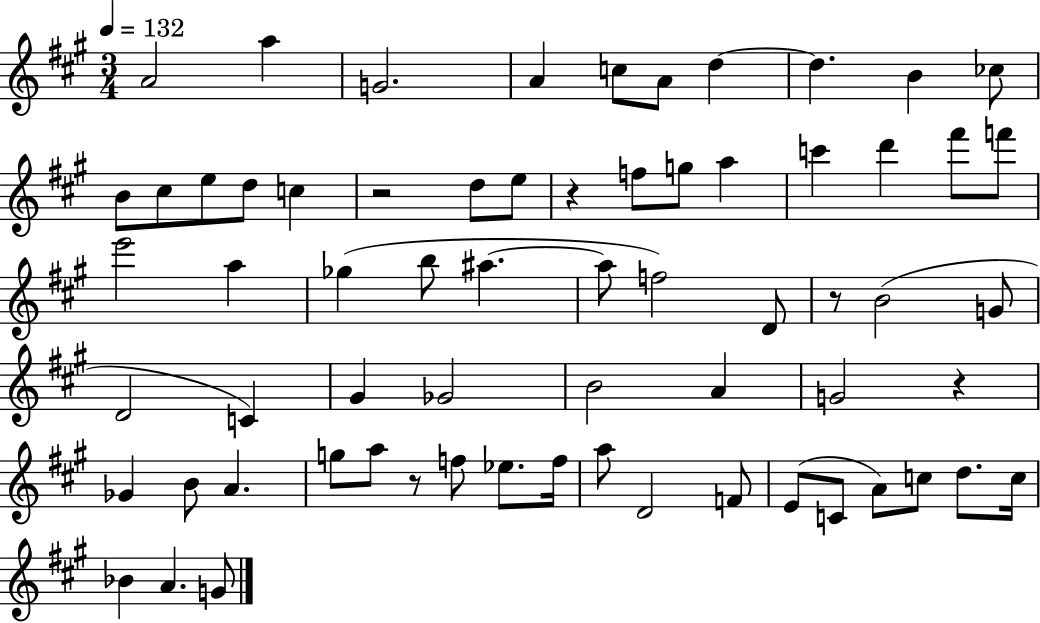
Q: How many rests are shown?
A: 5